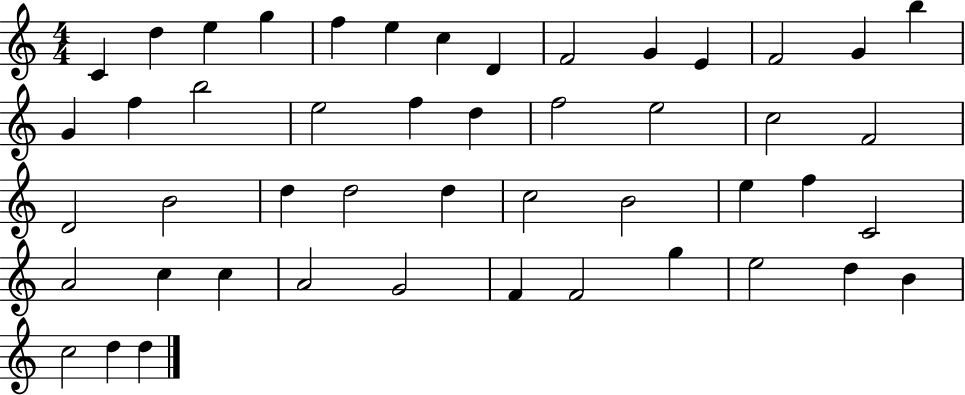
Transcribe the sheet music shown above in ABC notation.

X:1
T:
M:4/4
L:1/8
K:C
C2 d2 e2 g2 | f2 e2 c2 D2 | F4 G2 E2 | F4 G2 b2 |
G2 f2 b4 | e4 f2 d2 | f4 e4 | c4 F4 |
D4 B4 | d2 d4 d2 | c4 B4 | e2 f2 C4 |
A4 c2 c2 | A4 G4 | F2 F4 g2 | e4 d2 B2 |
c4 d2 d2 |]